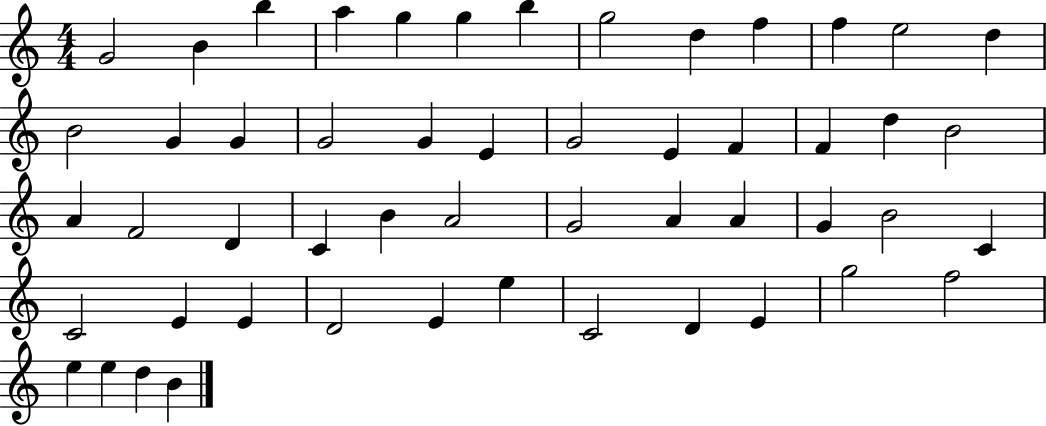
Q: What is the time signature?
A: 4/4